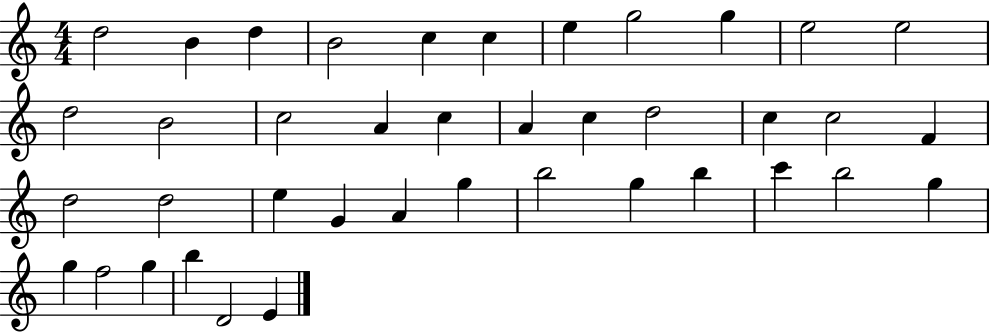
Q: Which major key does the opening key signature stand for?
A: C major